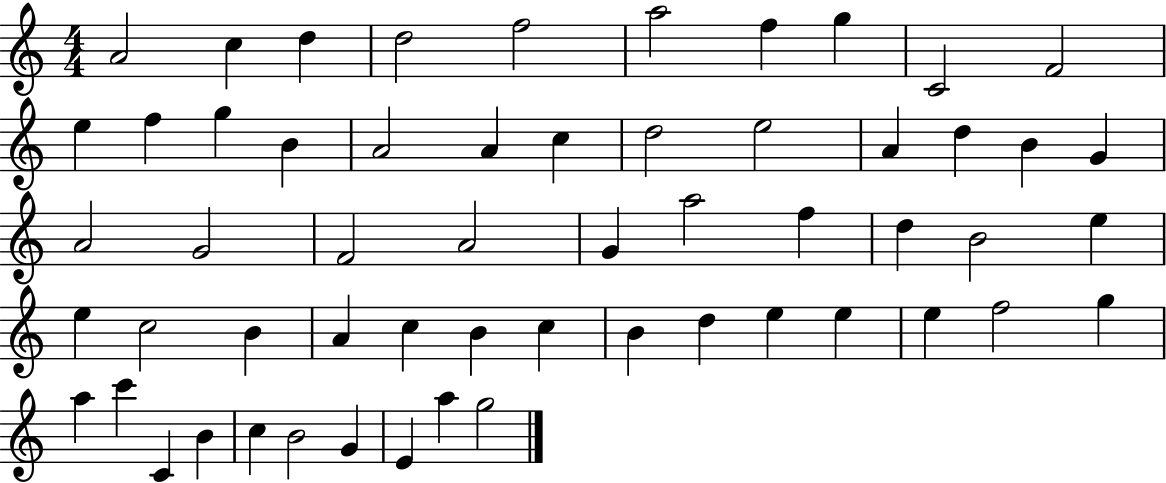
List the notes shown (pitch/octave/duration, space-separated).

A4/h C5/q D5/q D5/h F5/h A5/h F5/q G5/q C4/h F4/h E5/q F5/q G5/q B4/q A4/h A4/q C5/q D5/h E5/h A4/q D5/q B4/q G4/q A4/h G4/h F4/h A4/h G4/q A5/h F5/q D5/q B4/h E5/q E5/q C5/h B4/q A4/q C5/q B4/q C5/q B4/q D5/q E5/q E5/q E5/q F5/h G5/q A5/q C6/q C4/q B4/q C5/q B4/h G4/q E4/q A5/q G5/h